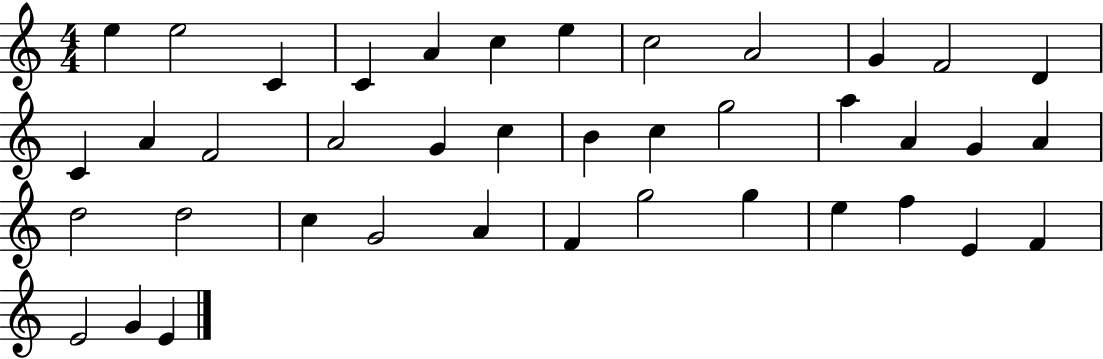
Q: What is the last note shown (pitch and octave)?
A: E4